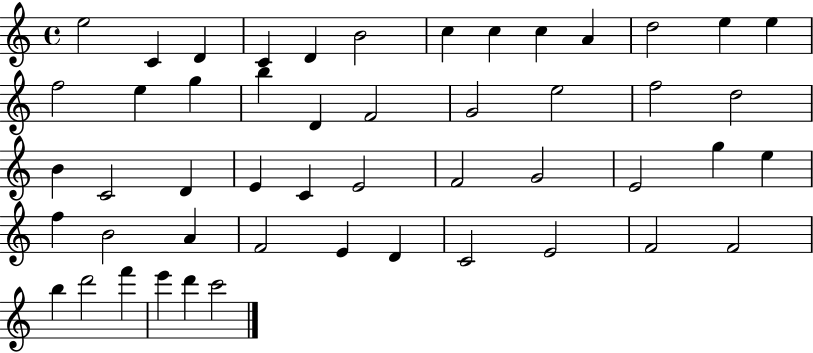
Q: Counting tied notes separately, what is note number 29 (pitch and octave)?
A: E4